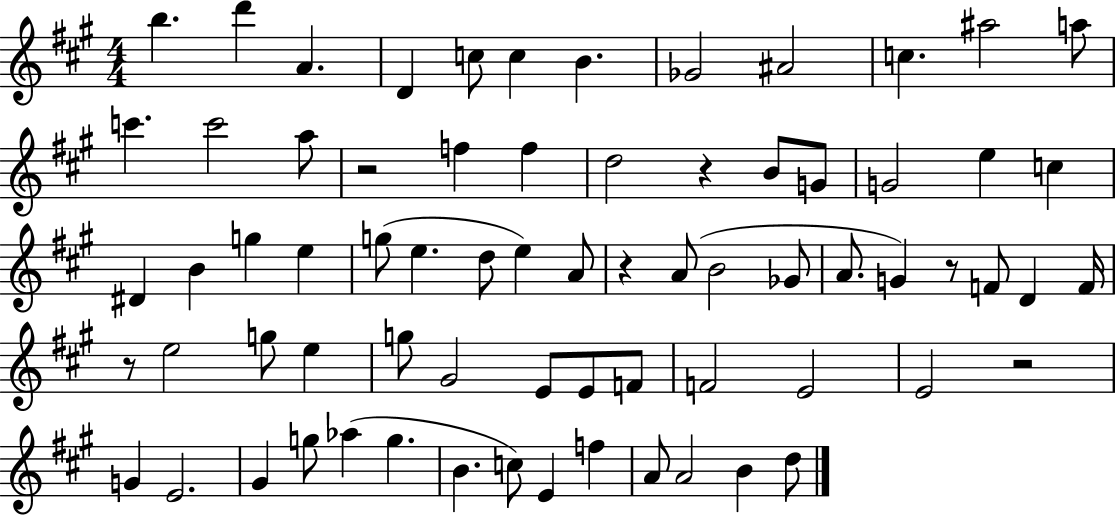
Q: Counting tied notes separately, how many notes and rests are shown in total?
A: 71